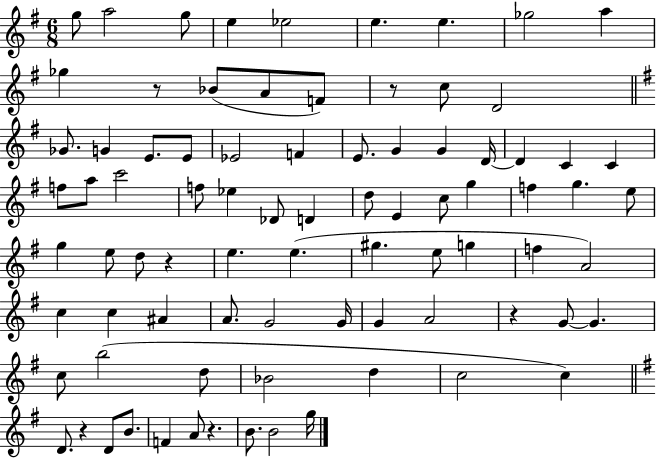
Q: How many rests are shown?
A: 6